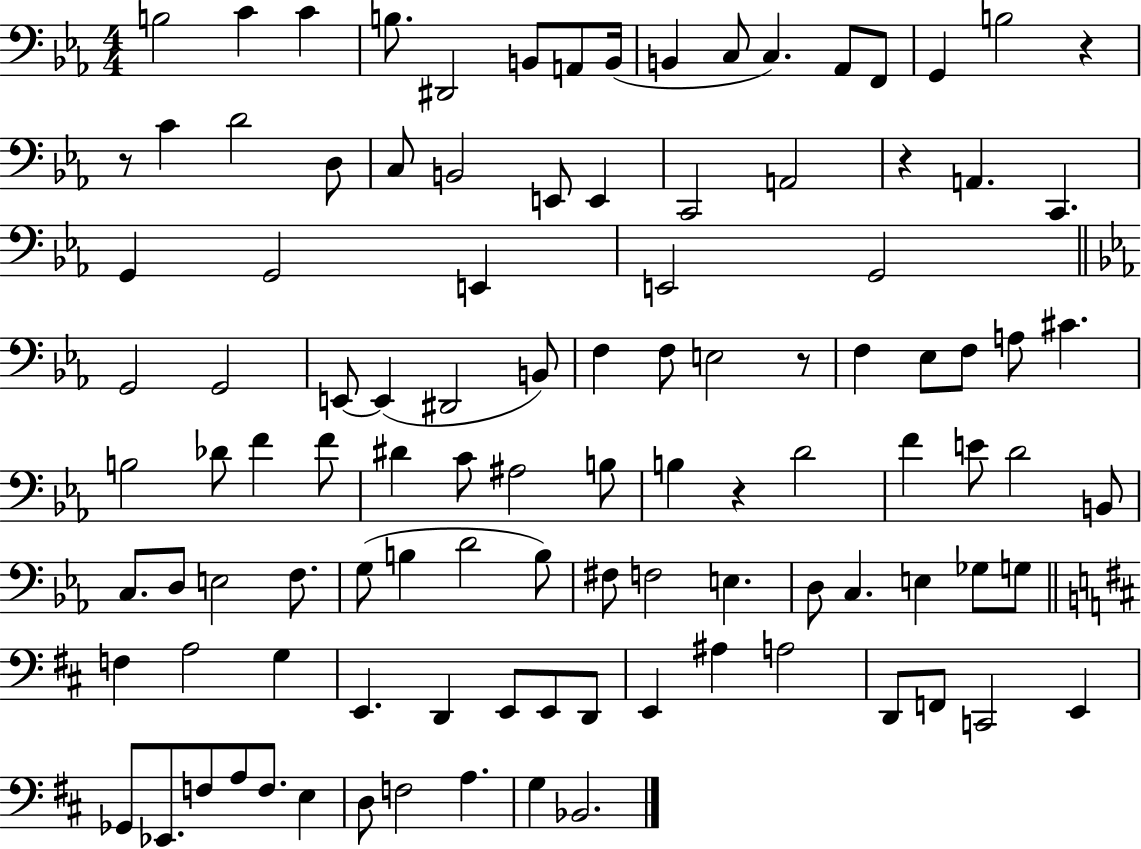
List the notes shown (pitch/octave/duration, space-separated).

B3/h C4/q C4/q B3/e. D#2/h B2/e A2/e B2/s B2/q C3/e C3/q. Ab2/e F2/e G2/q B3/h R/q R/e C4/q D4/h D3/e C3/e B2/h E2/e E2/q C2/h A2/h R/q A2/q. C2/q. G2/q G2/h E2/q E2/h G2/h G2/h G2/h E2/e E2/q D#2/h B2/e F3/q F3/e E3/h R/e F3/q Eb3/e F3/e A3/e C#4/q. B3/h Db4/e F4/q F4/e D#4/q C4/e A#3/h B3/e B3/q R/q D4/h F4/q E4/e D4/h B2/e C3/e. D3/e E3/h F3/e. G3/e B3/q D4/h B3/e F#3/e F3/h E3/q. D3/e C3/q. E3/q Gb3/e G3/e F3/q A3/h G3/q E2/q. D2/q E2/e E2/e D2/e E2/q A#3/q A3/h D2/e F2/e C2/h E2/q Gb2/e Eb2/e. F3/e A3/e F3/e. E3/q D3/e F3/h A3/q. G3/q Bb2/h.